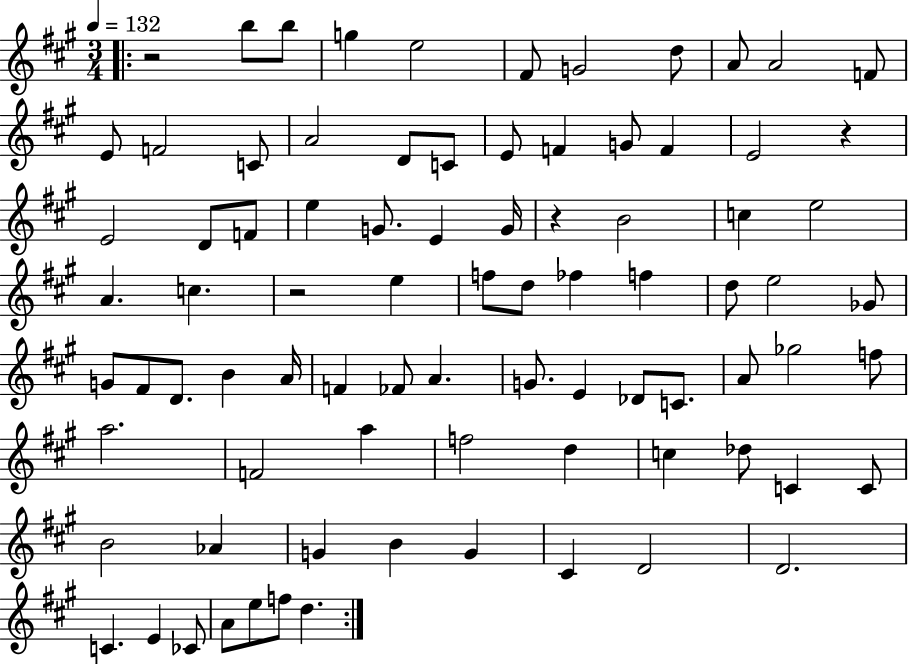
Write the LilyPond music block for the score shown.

{
  \clef treble
  \numericTimeSignature
  \time 3/4
  \key a \major
  \tempo 4 = 132
  \repeat volta 2 { \bar ".|:" r2 b''8 b''8 | g''4 e''2 | fis'8 g'2 d''8 | a'8 a'2 f'8 | \break e'8 f'2 c'8 | a'2 d'8 c'8 | e'8 f'4 g'8 f'4 | e'2 r4 | \break e'2 d'8 f'8 | e''4 g'8. e'4 g'16 | r4 b'2 | c''4 e''2 | \break a'4. c''4. | r2 e''4 | f''8 d''8 fes''4 f''4 | d''8 e''2 ges'8 | \break g'8 fis'8 d'8. b'4 a'16 | f'4 fes'8 a'4. | g'8. e'4 des'8 c'8. | a'8 ges''2 f''8 | \break a''2. | f'2 a''4 | f''2 d''4 | c''4 des''8 c'4 c'8 | \break b'2 aes'4 | g'4 b'4 g'4 | cis'4 d'2 | d'2. | \break c'4. e'4 ces'8 | a'8 e''8 f''8 d''4. | }
}